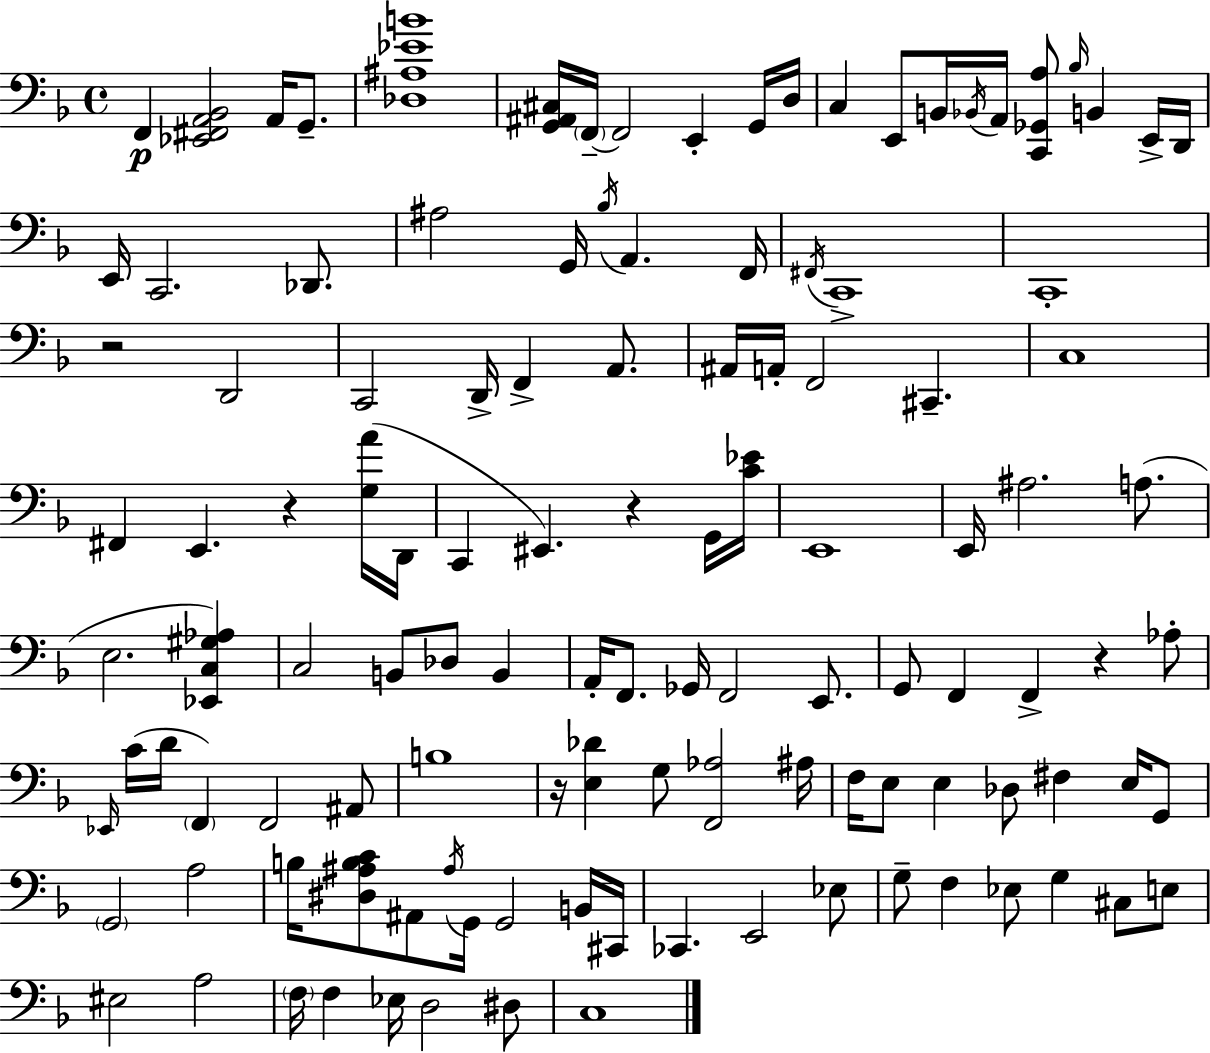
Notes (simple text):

F2/q [Eb2,F#2,A2,Bb2]/h A2/s G2/e. [Db3,A#3,Eb4,B4]/w [G2,A#2,C#3]/s F2/s F2/h E2/q G2/s D3/s C3/q E2/e B2/s {Bb2/s} A2/s [C2,Gb2,A3]/e {Bb3/s} B2/q E2/s D2/s E2/s C2/h. Db2/e. A#3/h G2/s {Bb3/s} A2/q. F2/s {F#2/s} C2/w C2/w R/h D2/h C2/h D2/s F2/q A2/e. A#2/s A2/s F2/h C#2/q. C3/w F#2/q E2/q. R/q [G3,A4]/s D2/s C2/q E#2/q. R/q G2/s [C4,Eb4]/s E2/w E2/s A#3/h. A3/e. E3/h. [Eb2,C3,G#3,Ab3]/q C3/h B2/e Db3/e B2/q A2/s F2/e. Gb2/s F2/h E2/e. G2/e F2/q F2/q R/q Ab3/e {Eb2/s} C4/s D4/s F2/q F2/h A#2/e B3/w R/s [E3,Db4]/q G3/e [F2,Ab3]/h A#3/s F3/s E3/e E3/q Db3/e F#3/q E3/s G2/e G2/h A3/h B3/s [D#3,A#3,B3,C4]/e A#2/e {A#3/s} G2/s G2/h B2/s C#2/s Cb2/q. E2/h Eb3/e G3/e F3/q Eb3/e G3/q C#3/e E3/e E#3/h A3/h F3/s F3/q Eb3/s D3/h D#3/e C3/w